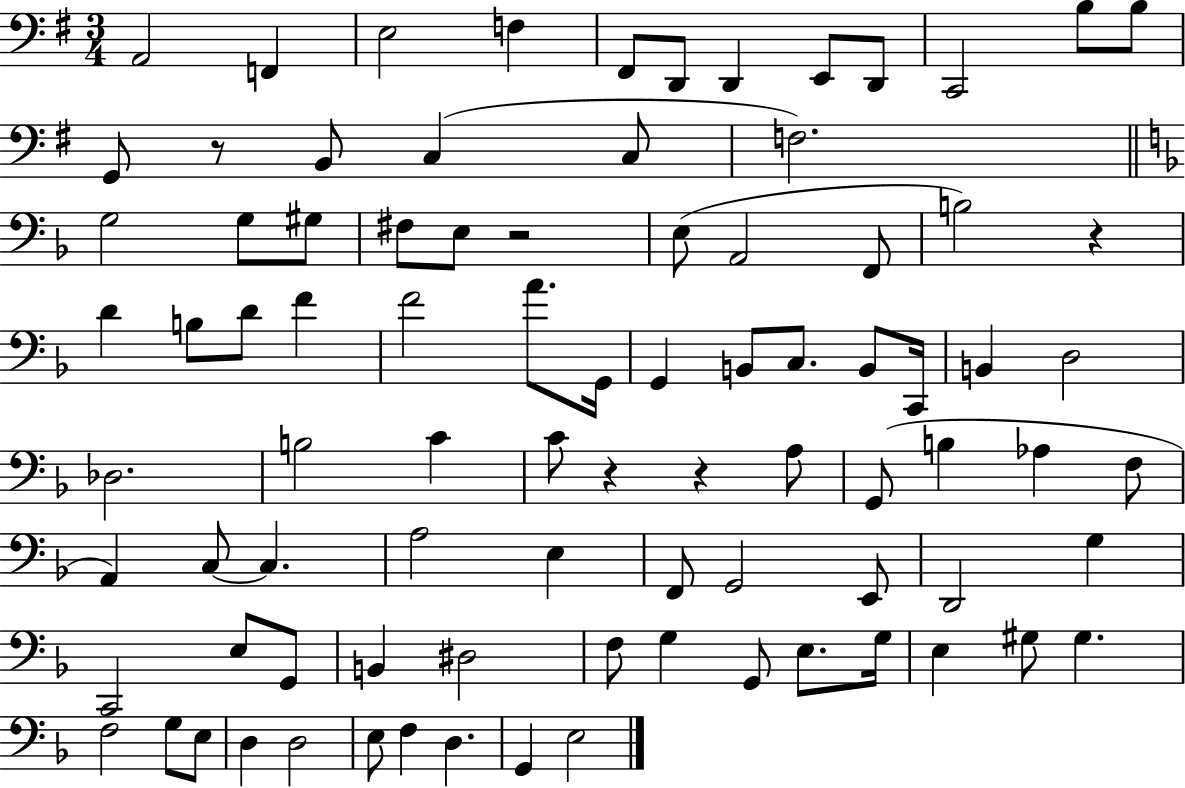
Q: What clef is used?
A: bass